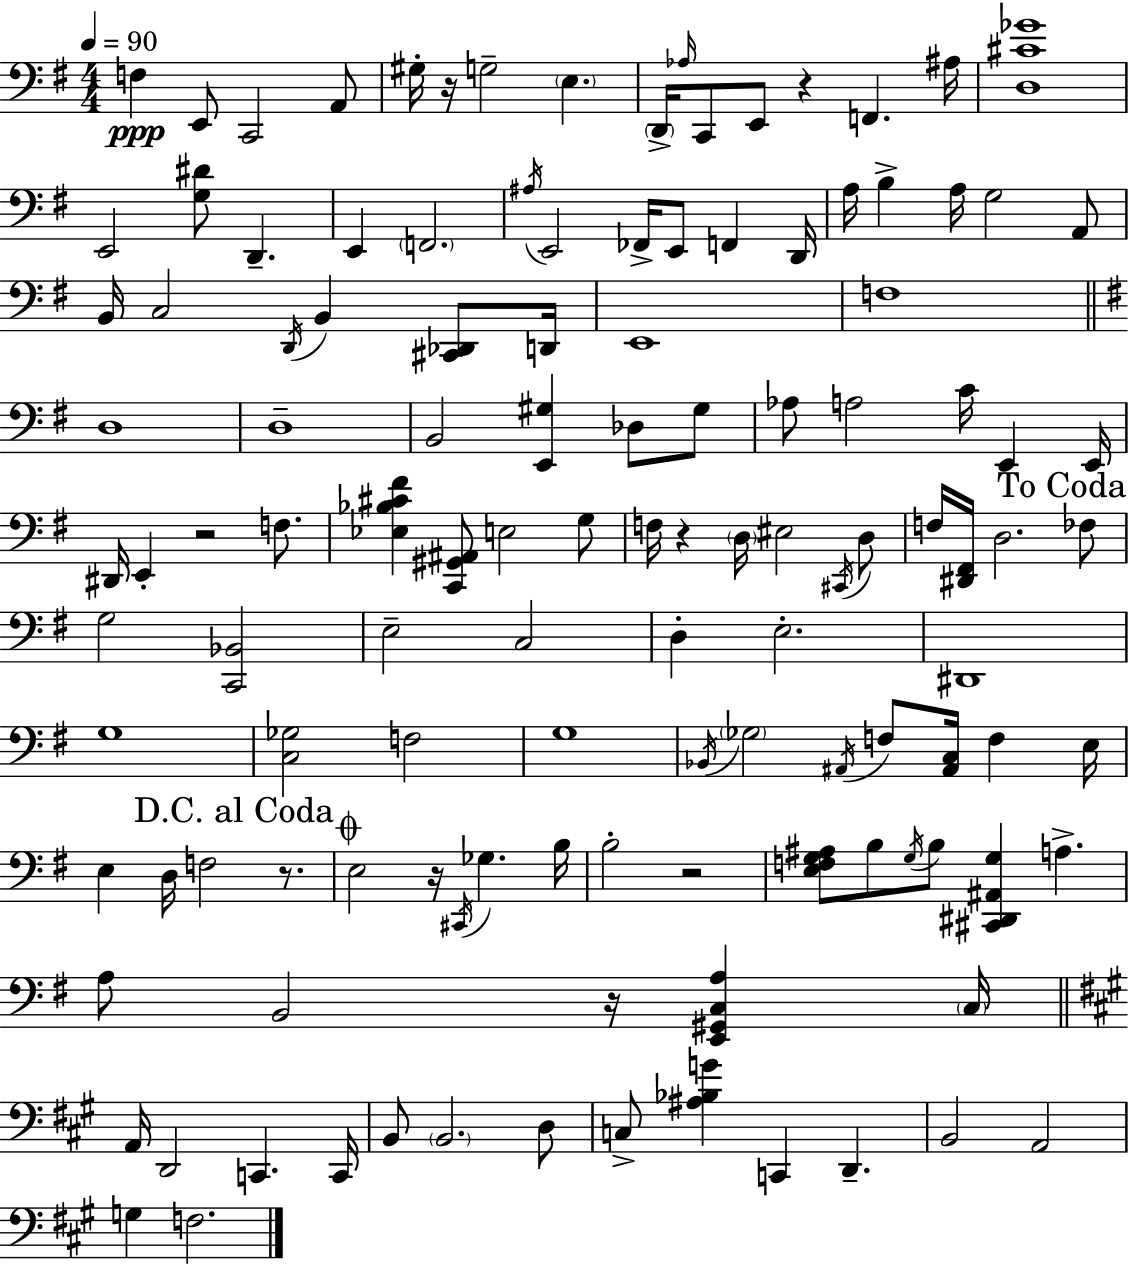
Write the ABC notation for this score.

X:1
T:
M:4/4
L:1/8
Q:1/4=90
K:G clef=bass
!ppp!=F,2 E,, C,,4 A,, | .^G,/2 z/2 !tenuto!=G,4 E,3 | !accent!D,,/2 {_A,/2} C,, E,, z2 =F,,3 ^A,/2 | [D,^C_G]8 |
E,,4 [G,^D] !tenuto!=D,,3 | E,,2 =F,,6 | {/^A,/2} E,,4 !accent!_F,,/2 E,, =F,,2 D,,/2 | A,/2 !accent!B,2 A,/2 G,4 A,, |
B,,/2 C,4 {/D,,/2} B,,2 [^C,,_D,,] =D,,/2 | E,,8 | =F,8 ||
K:G clef=bass
D,8 | !tenuto!D,8 | B,,4 [E,,^G,]2 _D, ^G, | _A, =A,4 C/2 E,,2 E,,/2 |
^D,,/2 .E,,2 z4 =F,3/2 | [_E,_B,^CF]2 [=C,,^G,,^A,,] =E,4 =G, | =F,/2 z2 D,/2 ^E,4 {/^C,,/2} D, | =F,/2 [^D,,^F,,]/2 =D,6 _F, "^To Coda"|
G,4 [C,,_B,,]4 | !tenuto!E,4 C,4 | .D,2 .E,6 | ^D,,8 |
G,8 | [C,_G,]4 =F,4 | G,8 | {/_B,,/2} _G,4 {/^A,,/2} =F, [^A,,C,]/2 =F,2 E,/2 |
E,2 D,/2 =F,4 z3/2 "^D.C. al Coda"| !coda!E,4 z/2 {/^C,,/2} _G,3 B,/2 | .B,4 z4 | [E,=F,G,^A,] B, {/G,/2} B, [^C,,^D,,^A,,G,]2 !accent!=A,3 |
A, B,,4 z/2 [E,,^G,,C,A,]2 C,/2 ||
K:A clef=bass
A,,/2 D,,4 =C,,3 =C,,/2 | B,, B,,6 D, | !accent!=C, [^A,_B,=G]2 =C,,2 !tenuto!D,,3 | B,,4 A,,4 |
=G,2 =F,6 |]